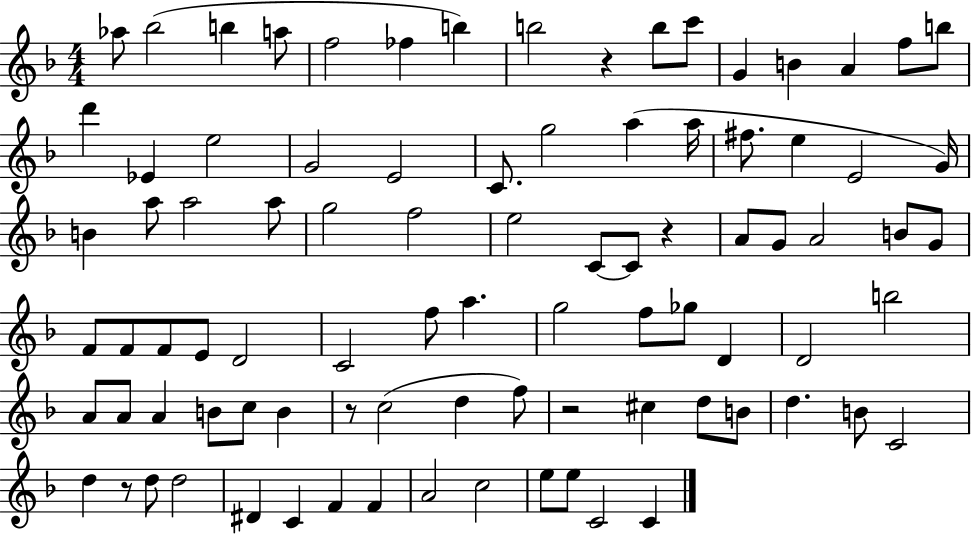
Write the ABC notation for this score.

X:1
T:
M:4/4
L:1/8
K:F
_a (b4 =b2 =a | f4 _f2 =b2) | =b4 z2 =b c' | G2 =B2 A2 f =b |
d'2 _E2 =e4 | G4 E4 | C3/2 g4 (a2 a/2 | ^f3/2 e2 E4 G/2) |
=B2 a a4 a | g4 f4 | e4 C- C z2 | A G A4 =B G |
F F F E D4 | C4 f a3 | g4 f _g D2 | D4 =b4 |
A A A2 =B c =B2 | z (c4 d2 f) | z4 ^c2 d =B | d3 =B C4 |
d2 z d d4 | ^D2 C2 F2 F2 | A4 c4 | e e C4 C2 |]